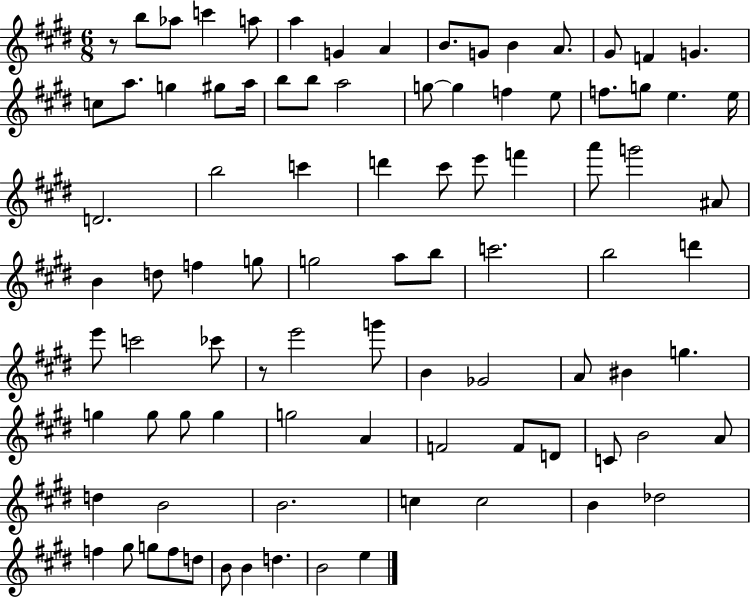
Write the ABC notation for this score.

X:1
T:
M:6/8
L:1/8
K:E
z b _a =c'2 =a | a2 =G2 A2 | B3/2 =G B2 A3/2 | G =F2 =G3 |
=c a3/2 =g2 ^g a/2 | b b a4 | =g- =g2 =f2 e | =f3/2 =g e3 e/2 |
=D6 | b4 =c'2 | =d'2 c' e' =f'2 | a' =g'4 ^A |
B2 =d =f2 =g | =g4 a b | =c'6 | b4 =d'2 |
e' =c'4 _c' | z e'4 =g' | B2 _G4 | A ^B2 =g3 |
=g2 =g =g =g2 | =g4 A2 | =F4 =F =D | =C B4 A |
=d2 B4 | B6 | =c2 =c4 | B2 _d4 |
=f2 g =g =f =d | B B2 =d3 | B4 e2 |]